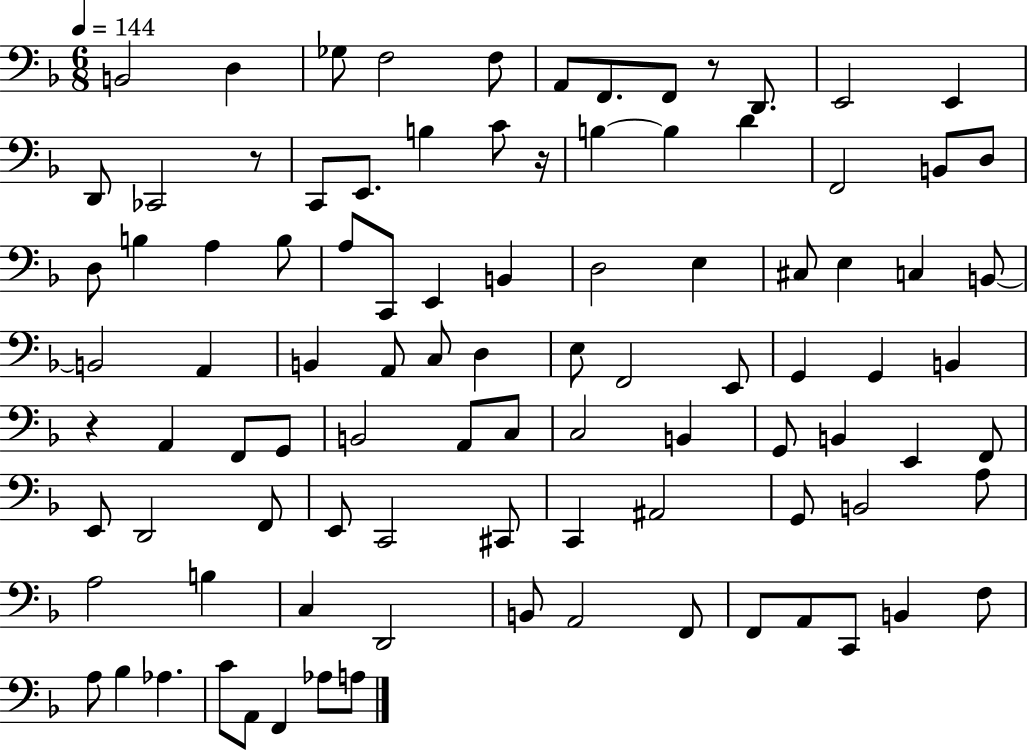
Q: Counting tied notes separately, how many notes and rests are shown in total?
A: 96